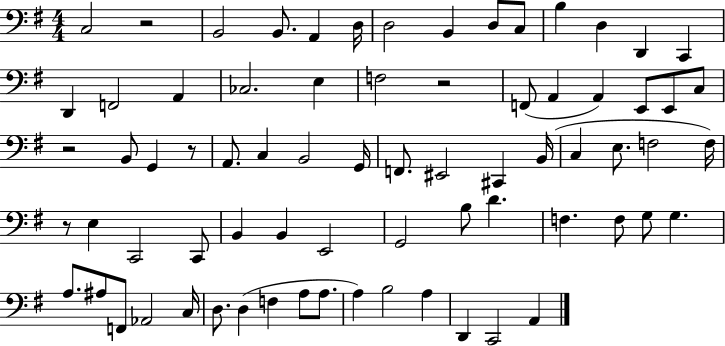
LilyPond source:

{
  \clef bass
  \numericTimeSignature
  \time 4/4
  \key g \major
  c2 r2 | b,2 b,8. a,4 d16 | d2 b,4 d8 c8 | b4 d4 d,4 c,4 | \break d,4 f,2 a,4 | ces2. e4 | f2 r2 | f,8( a,4 a,4) e,8 e,8 c8 | \break r2 b,8 g,4 r8 | a,8. c4 b,2 g,16 | f,8. eis,2 cis,4 b,16( | c4 e8. f2 f16) | \break r8 e4 c,2 c,8 | b,4 b,4 e,2 | g,2 b8 d'4. | f4. f8 g8 g4. | \break a8. ais8 f,8 aes,2 c16 | d8. d4( f4 a8 a8. | a4) b2 a4 | d,4 c,2 a,4 | \break \bar "|."
}